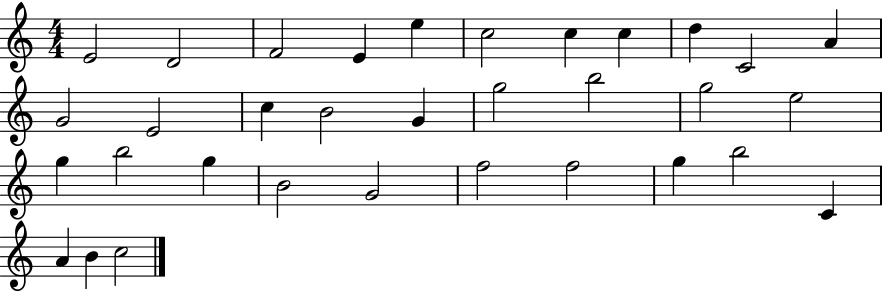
X:1
T:
M:4/4
L:1/8
K:C
E4 D4 | F4 E2 e2 | c4 c2 c2 | d2 C4 A2 |
G4 E4 | c2 B4 G2 | g4 b4 | g4 e4 |
g2 b4 g2 | B4 G4 | f4 f4 | g2 b4 C2 |
A2 B2 c4 |]